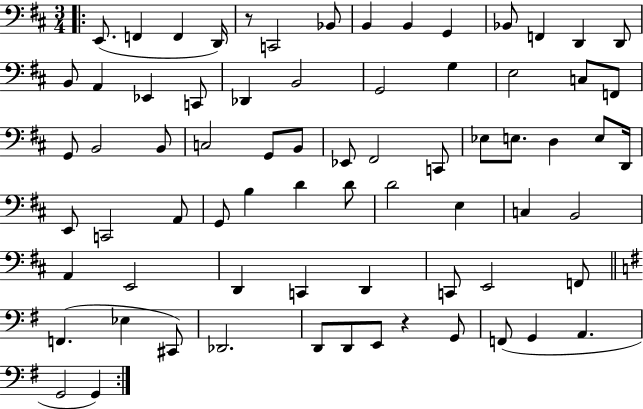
{
  \clef bass
  \numericTimeSignature
  \time 3/4
  \key d \major
  \repeat volta 2 { \bar ".|:" e,8.( f,4 f,4 d,16) | r8 c,2 bes,8 | b,4 b,4 g,4 | bes,8 f,4 d,4 d,8 | \break b,8 a,4 ees,4 c,8 | des,4 b,2 | g,2 g4 | e2 c8 f,8 | \break g,8 b,2 b,8 | c2 g,8 b,8 | ees,8 fis,2 c,8 | ees8 e8. d4 e8 d,16 | \break e,8 c,2 a,8 | g,8 b4 d'4 d'8 | d'2 e4 | c4 b,2 | \break a,4 e,2 | d,4 c,4 d,4 | c,8 e,2 f,8 | \bar "||" \break \key g \major f,4.( ees4 cis,8) | des,2. | d,8 d,8 e,8 r4 g,8 | f,8( g,4 a,4. | \break g,2 g,4) | }
}